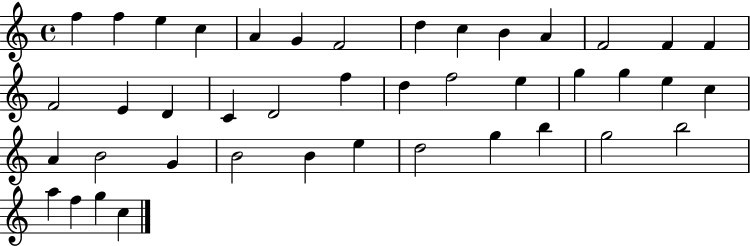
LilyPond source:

{
  \clef treble
  \time 4/4
  \defaultTimeSignature
  \key c \major
  f''4 f''4 e''4 c''4 | a'4 g'4 f'2 | d''4 c''4 b'4 a'4 | f'2 f'4 f'4 | \break f'2 e'4 d'4 | c'4 d'2 f''4 | d''4 f''2 e''4 | g''4 g''4 e''4 c''4 | \break a'4 b'2 g'4 | b'2 b'4 e''4 | d''2 g''4 b''4 | g''2 b''2 | \break a''4 f''4 g''4 c''4 | \bar "|."
}